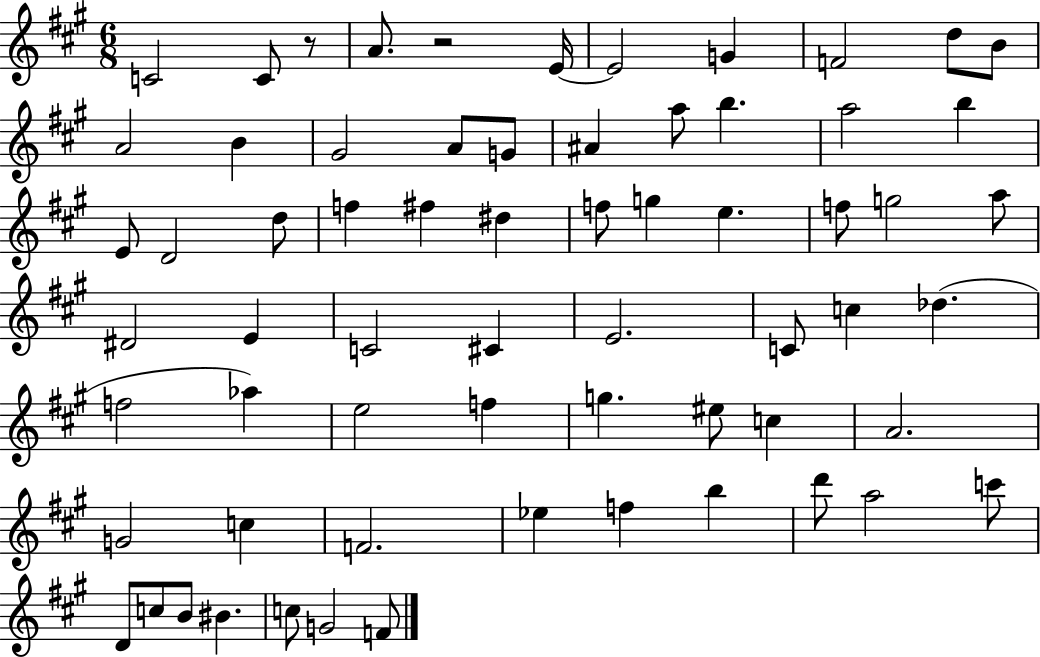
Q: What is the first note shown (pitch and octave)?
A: C4